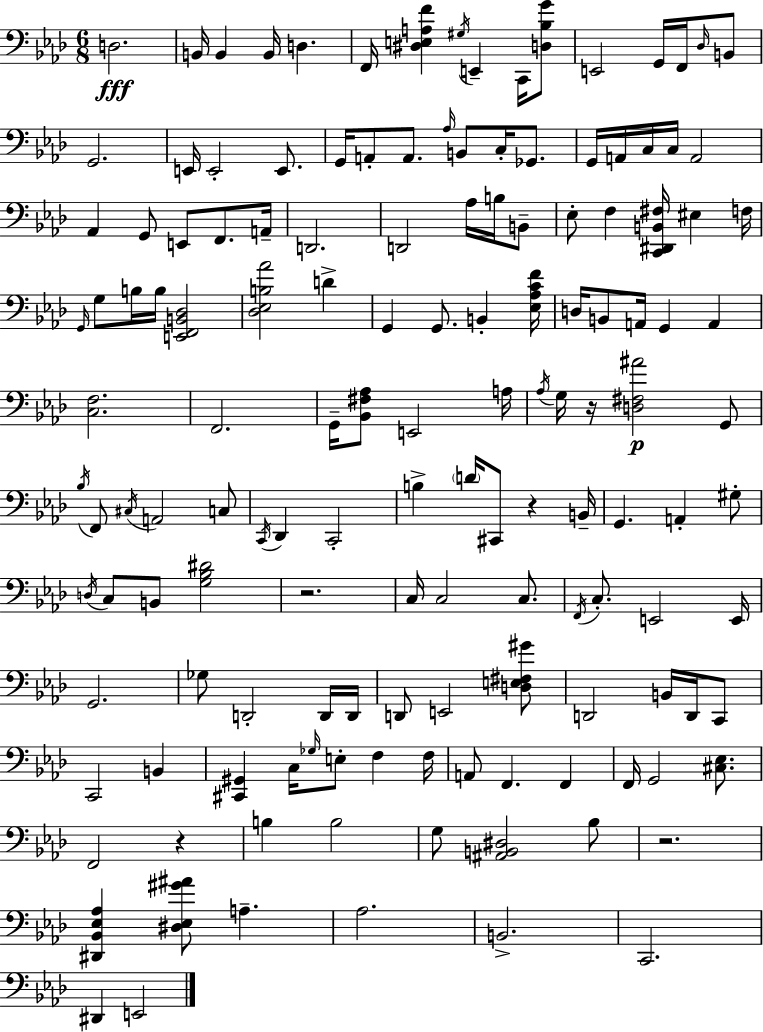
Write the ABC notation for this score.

X:1
T:
M:6/8
L:1/8
K:Fm clef=bass
!fff!=D,6 | =B,,/2 =B,,2 =B,,/2 =D,3 | F,,/2 [^D,=E,=A,F]2 {/^G,/2} !tenuto!=E,,2 C,,/2 [=D,B,=G] | =E,,4 G,,/2 F,,/2 {D,/2} =B,, |
G,,6 | =E,,/2 .=E,,4 =E,,3/2 | G,,/2 .=A,, =A,,3/2 {_A,/2} =B,, .C,/2 _G,,3/2 | G,,/2 =A,,/2 C,/2 C,/2 =A,,4 |
A,,2 G,, =E,, F,,3/2 !tenuto!=A,,/2 | =D,,6 | =D,,4 A,/2 =B,/2 !tenuto!=B,, | .E, F,2 [C,,^D,,=B,,^F,]/2 ^E,2 =F,/2 |
{G,,/2} G, =B,/2 =B,/2 [=E,,F,,=B,,D,]4 | [D,E,=B,A]4 !accent!=D2 | G,,2 G,,3/2 .=B,,2 [E,A,CF]/2 | =D,/2 =B,, =A,,/2 G,,2 =A,,2 |
[C,F,]6 | F,,6 | !tenuto!G,,/2 [B,,^F,A,] =E,,4 =A,/2 | {/A,/2} G,/2 z/2 !p![=D,^F,^A]4 G,, |
{/B,/2} F,, {/^C,/2} =A,,4 =C, | {/C,,/2} D,,2 .C,,4 | !accent!=B,2 =D/2 ^C,, z2 !tenuto!=B,,/2 | G,,3 .=A,,2 .^G, |
{/=D,/2} C, =B,, [G,_B,^D]4 | z6 | C,/2 C,4 C,3/2 | {/F,,/2} .C,3/2 =E,,4 =E,,/2 |
G,,6 | _G, .=D,,4 =D,,/2 =D,,/2 | =D,, =E,,4 [=D,=E,^F,^G] | =D,,4 =B,,/2 =D,,/2 C,, |
C,,4 =B,,2 | [^C,,^G,,]2 =C,/2 {_G,/2} .=E, F,2 F,/2 | =A,, F,,3 F,,2 | F,,/2 G,,4 [^C,E,]3/2 |
F,,4 z2 | =B,2 =B,4 | G, [^A,,=B,,^D,]4 _B, | z6 |
[^D,,B,,E,A,]2 [^D,E,^G^A] !tenuto!=A,3 | A,6 | !accent!=B,,6 | C,,6 |
^D,,2 =E,,4 |]